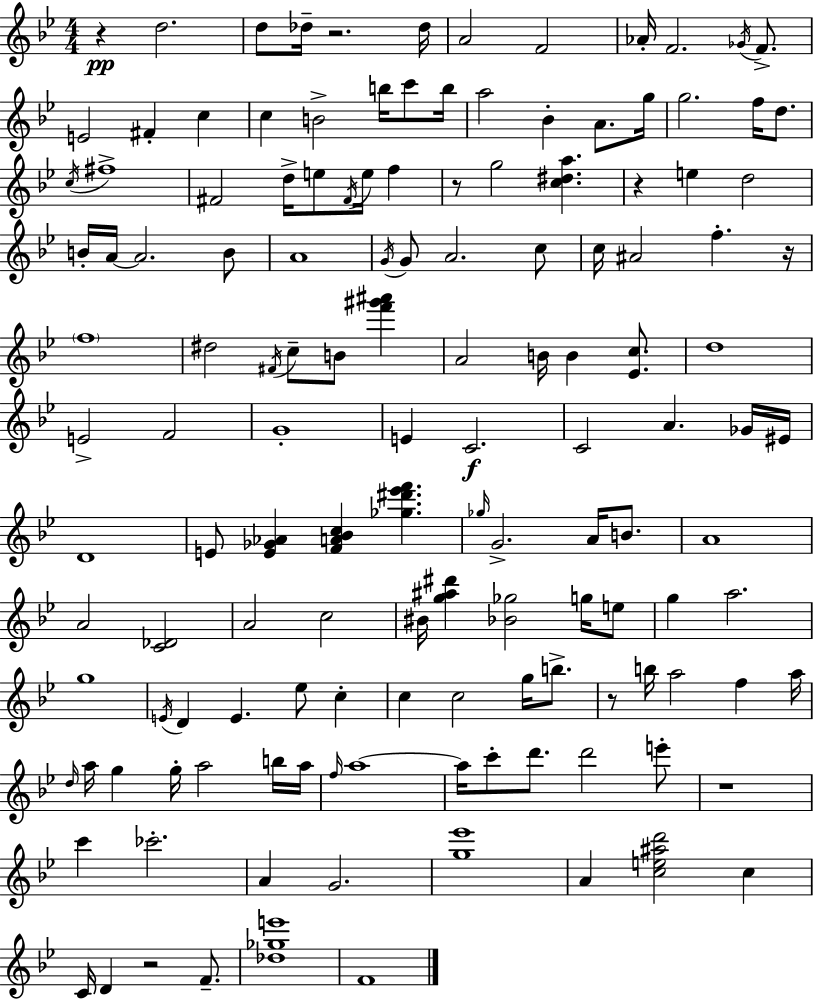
{
  \clef treble
  \numericTimeSignature
  \time 4/4
  \key bes \major
  r4\pp d''2. | d''8 des''16-- r2. des''16 | a'2 f'2 | aes'16-. f'2. \acciaccatura { ges'16 } f'8.-> | \break e'2 fis'4-. c''4 | c''4 b'2-> b''16 c'''8 b''16 | a''2 bes'4-. a'8. g''16 | g''2. f''16 d''8. | \break \acciaccatura { c''16 } fis''1-> | fis'2 d''16-> e''8 \acciaccatura { fis'16 } e''16 f''4 | r8 g''2 <c'' dis'' a''>4. | r4 e''4 d''2 | \break b'16-. a'16~ a'2. b'8 | a'1 | \acciaccatura { g'16 } g'8 a'2. c''8 | c''16 ais'2 f''4.-. r16 | \break \parenthesize f''1 | dis''2 \acciaccatura { fis'16 } c''8-- b'8 <f''' gis''' ais'''>4 | a'2 b'16 b'4 <ees' c''>8. | d''1 | \break e'2-> f'2 | g'1-. | e'4 c'2.\f | c'2 a'4. ges'16 eis'16 | \break d'1 | e'8 <e' ges' aes'>4 <f' a' bes' c''>4 <ges'' dis''' ees''' f'''>4. | \grace { ges''16 } g'2.-> a'16 b'8. | a'1 | \break a'2 <c' des'>2 | a'2 c''2 | bis'16 <g'' ais'' dis'''>4 <bes' ges''>2 g''16 e''8 | g''4 a''2. | \break g''1 | \acciaccatura { e'16 } d'4 e'4. ees''8 c''4-. | c''4 c''2 g''16 b''8.-> | r8 b''16 a''2 f''4 a''16 | \break \grace { d''16 } a''16 g''4 g''16-. a''2 b''16 a''16 | \grace { f''16 } a''1~ | a''16 c'''8-. d'''8. d'''2 e'''8-. | r1 | \break c'''4 ces'''2.-. | a'4 g'2. | <g'' ees'''>1 | a'4 <c'' e'' ais'' d'''>2 c''4 | \break c'16 d'4 r2 f'8.-- | <des'' ges'' e'''>1 | f'1 | \bar "|."
}